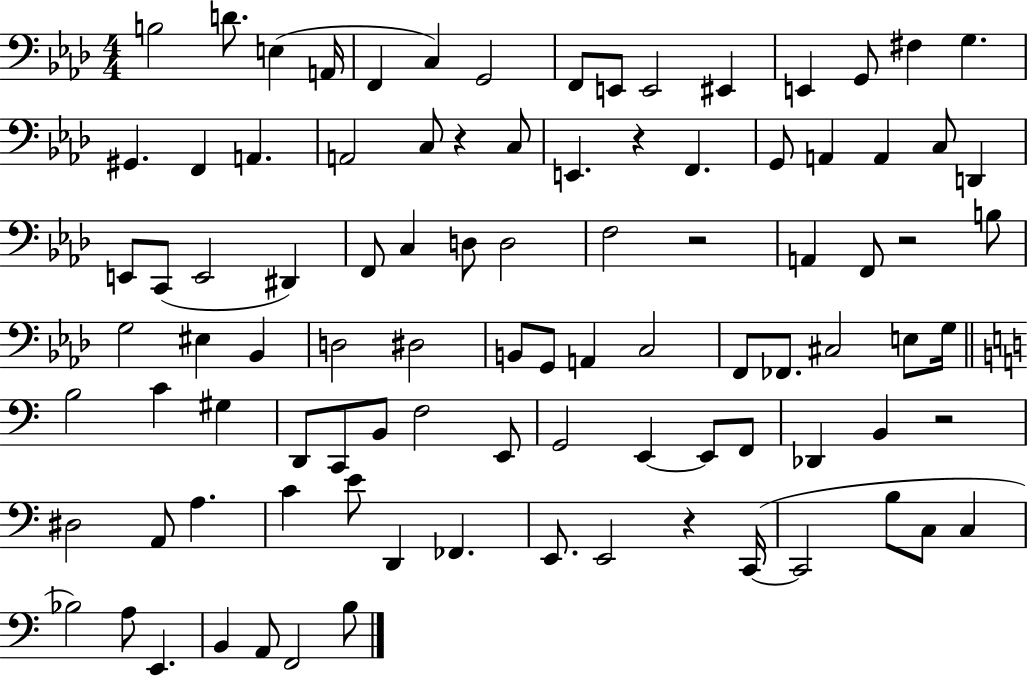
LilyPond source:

{
  \clef bass
  \numericTimeSignature
  \time 4/4
  \key aes \major
  b2 d'8. e4( a,16 | f,4 c4) g,2 | f,8 e,8 e,2 eis,4 | e,4 g,8 fis4 g4. | \break gis,4. f,4 a,4. | a,2 c8 r4 c8 | e,4. r4 f,4. | g,8 a,4 a,4 c8 d,4 | \break e,8 c,8( e,2 dis,4) | f,8 c4 d8 d2 | f2 r2 | a,4 f,8 r2 b8 | \break g2 eis4 bes,4 | d2 dis2 | b,8 g,8 a,4 c2 | f,8 fes,8. cis2 e8 g16 | \break \bar "||" \break \key a \minor b2 c'4 gis4 | d,8 c,8 b,8 f2 e,8 | g,2 e,4~ e,8 f,8 | des,4 b,4 r2 | \break dis2 a,8 a4. | c'4 e'8 d,4 fes,4. | e,8. e,2 r4 c,16~( | c,2 b8 c8 c4 | \break bes2) a8 e,4. | b,4 a,8 f,2 b8 | \bar "|."
}